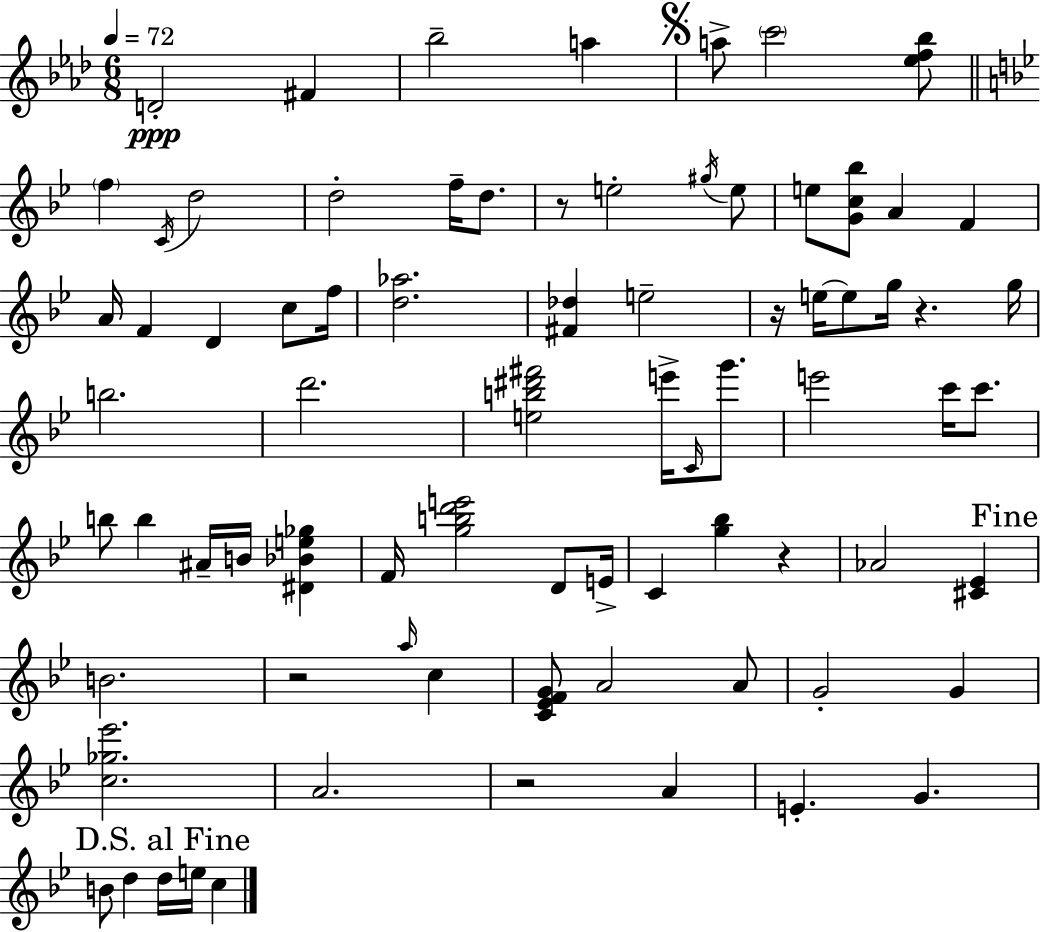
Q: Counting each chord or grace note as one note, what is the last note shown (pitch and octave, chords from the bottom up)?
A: C5